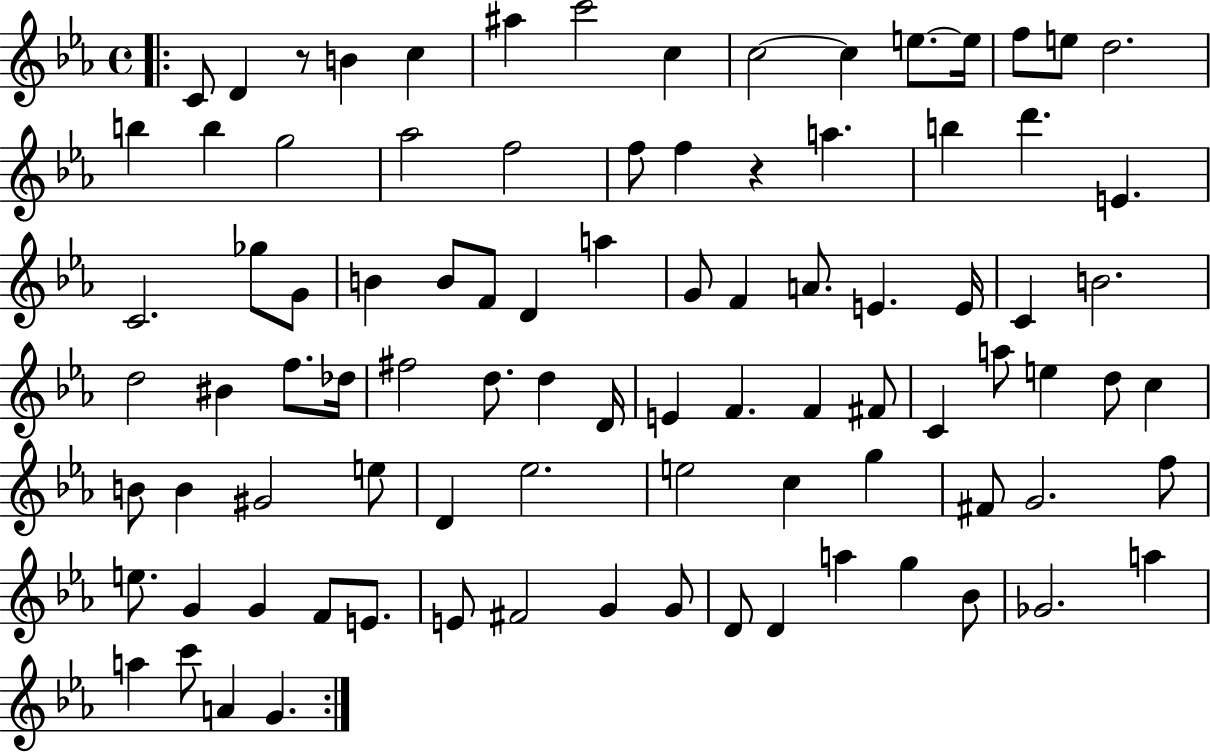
X:1
T:
M:C
L:1/8
K:Eb
|: C D2 z =B2 c2 | ^a2 c'4 c2 | c4- c2 =e3/2- =e/2 | f =e d6 |
=b2 =b2 g4 | a4 f4 | f f2 z2 =a3 | =b2 d'3 =E3 |
C6 _g =G | =B2 =B F D2 =a2 | G F2 =A3/2 =E3 =E/2 | C2 =B6 |
d4 ^B2 f3/2 _d/2 | ^f4 d3/2 d2 D/2 | =E2 F3 F2 ^F | C2 =a =e2 d c2 |
=B =B2 ^G4 =e | D2 e6 | =e4 c2 g2 | ^F G6 =f |
=e3/2 G2 G2 F =E3/2 | =E ^F4 G2 G | D D2 =a2 g2 B | _G6 =a2 |
=a2 c' =A2 G3 :|